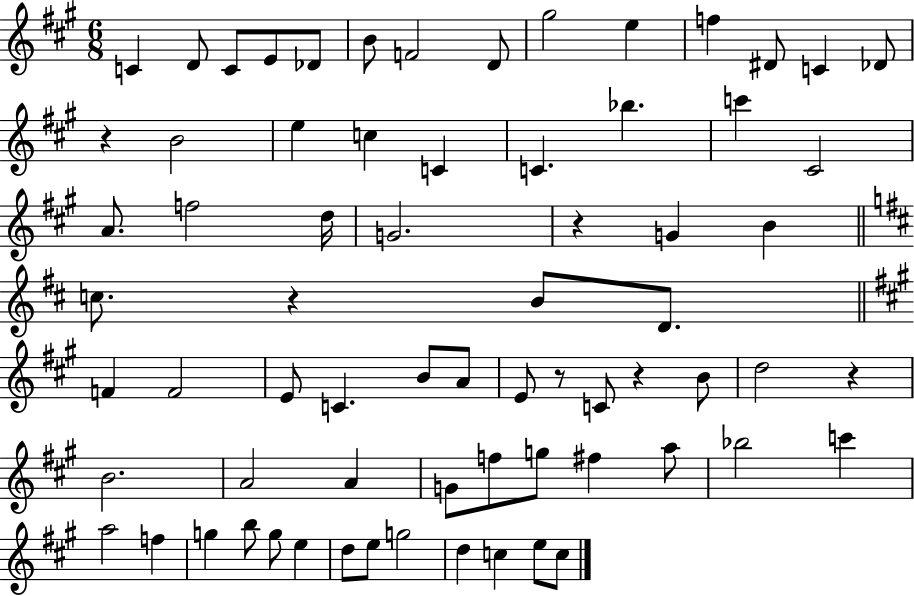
C4/q D4/e C4/e E4/e Db4/e B4/e F4/h D4/e G#5/h E5/q F5/q D#4/e C4/q Db4/e R/q B4/h E5/q C5/q C4/q C4/q. Bb5/q. C6/q C#4/h A4/e. F5/h D5/s G4/h. R/q G4/q B4/q C5/e. R/q B4/e D4/e. F4/q F4/h E4/e C4/q. B4/e A4/e E4/e R/e C4/e R/q B4/e D5/h R/q B4/h. A4/h A4/q G4/e F5/e G5/e F#5/q A5/e Bb5/h C6/q A5/h F5/q G5/q B5/e G5/e E5/q D5/e E5/e G5/h D5/q C5/q E5/e C5/e